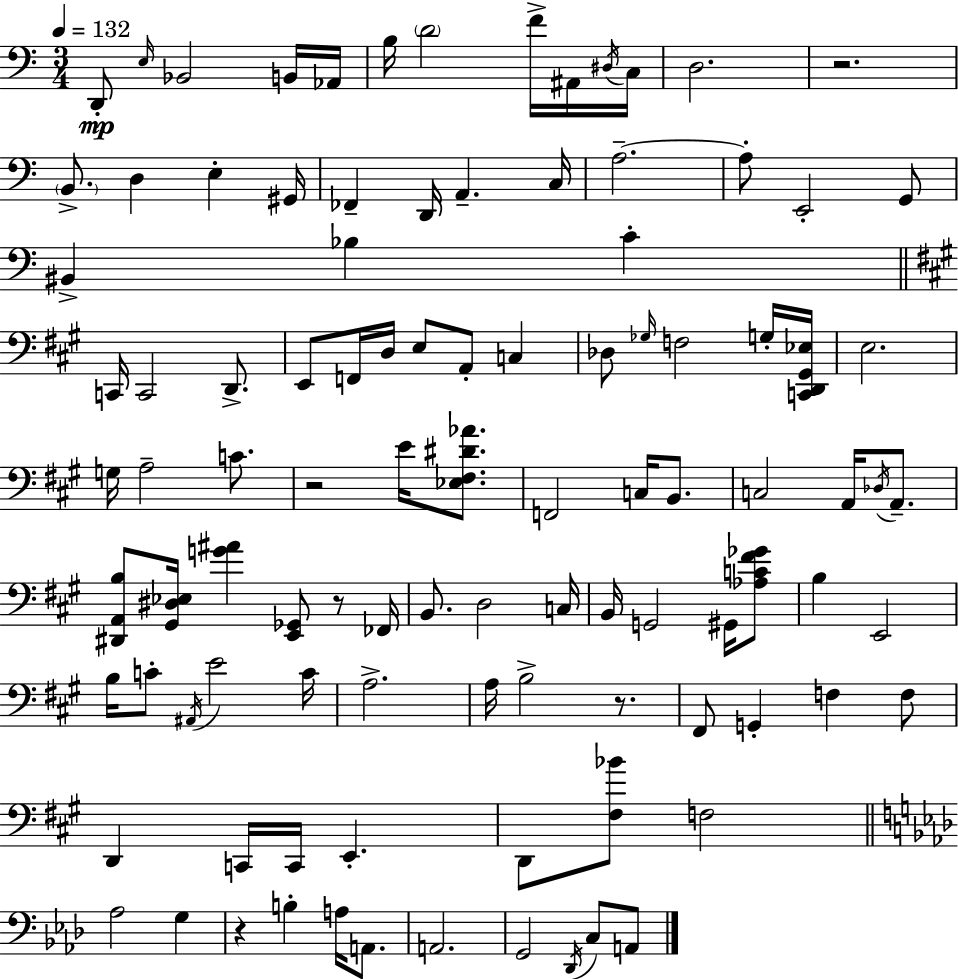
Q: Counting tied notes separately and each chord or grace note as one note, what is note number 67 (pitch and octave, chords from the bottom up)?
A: B3